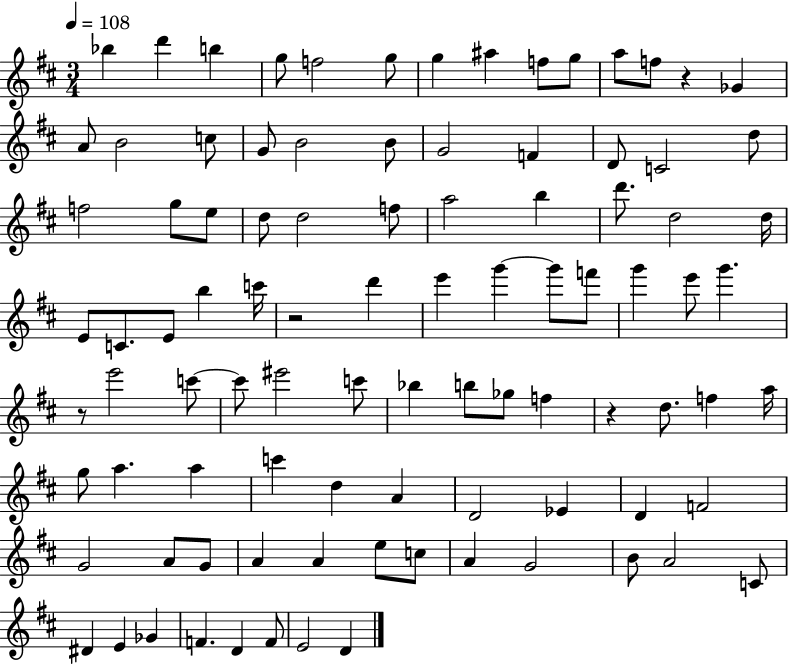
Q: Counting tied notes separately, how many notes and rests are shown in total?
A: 94